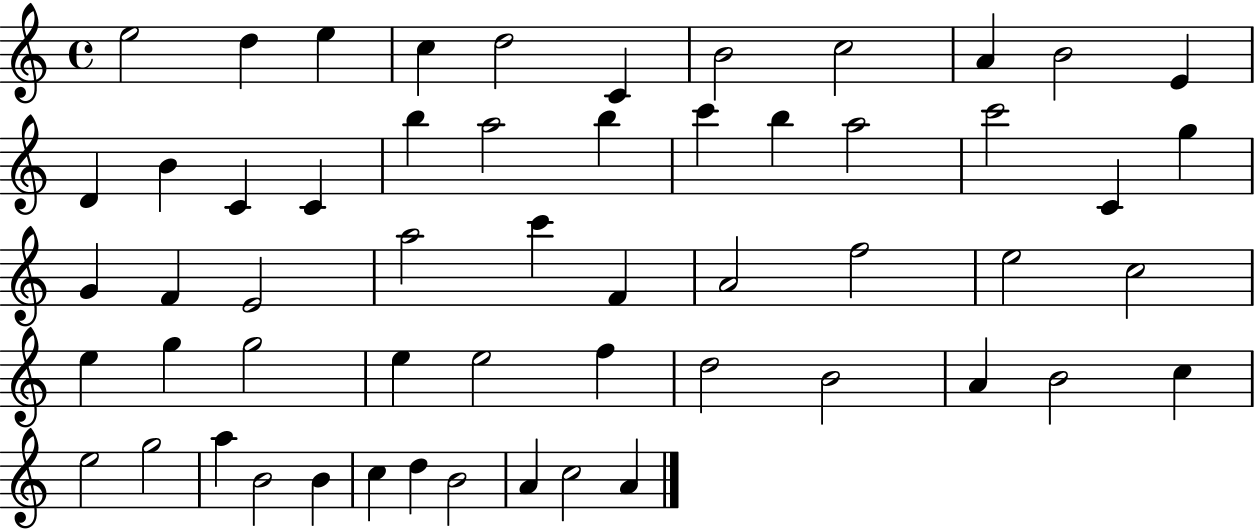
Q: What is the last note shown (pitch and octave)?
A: A4